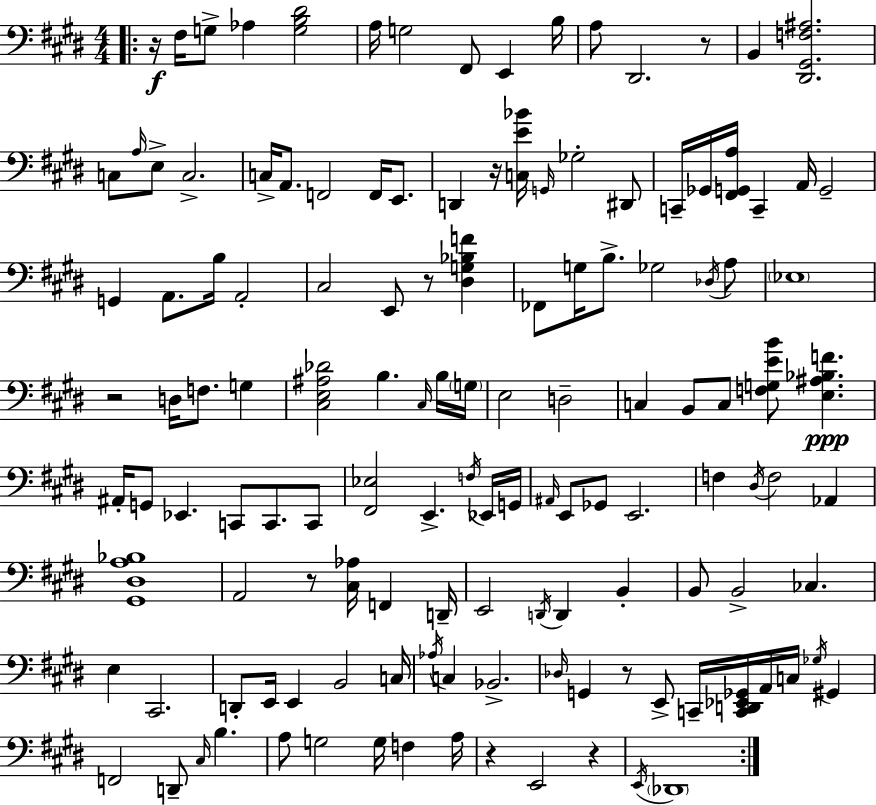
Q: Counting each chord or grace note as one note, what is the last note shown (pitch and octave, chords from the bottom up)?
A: Db2